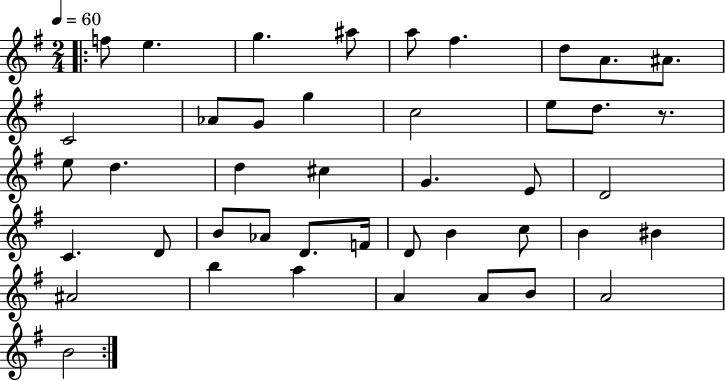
{
  \clef treble
  \numericTimeSignature
  \time 2/4
  \key g \major
  \tempo 4 = 60
  \repeat volta 2 { \bar ".|:" f''8 e''4. | g''4. ais''8 | a''8 fis''4. | d''8 a'8. ais'8. | \break c'2 | aes'8 g'8 g''4 | c''2 | e''8 d''8. r8. | \break e''8 d''4. | d''4 cis''4 | g'4. e'8 | d'2 | \break c'4. d'8 | b'8 aes'8 d'8. f'16 | d'8 b'4 c''8 | b'4 bis'4 | \break ais'2 | b''4 a''4 | a'4 a'8 b'8 | a'2 | \break b'2 | }
}